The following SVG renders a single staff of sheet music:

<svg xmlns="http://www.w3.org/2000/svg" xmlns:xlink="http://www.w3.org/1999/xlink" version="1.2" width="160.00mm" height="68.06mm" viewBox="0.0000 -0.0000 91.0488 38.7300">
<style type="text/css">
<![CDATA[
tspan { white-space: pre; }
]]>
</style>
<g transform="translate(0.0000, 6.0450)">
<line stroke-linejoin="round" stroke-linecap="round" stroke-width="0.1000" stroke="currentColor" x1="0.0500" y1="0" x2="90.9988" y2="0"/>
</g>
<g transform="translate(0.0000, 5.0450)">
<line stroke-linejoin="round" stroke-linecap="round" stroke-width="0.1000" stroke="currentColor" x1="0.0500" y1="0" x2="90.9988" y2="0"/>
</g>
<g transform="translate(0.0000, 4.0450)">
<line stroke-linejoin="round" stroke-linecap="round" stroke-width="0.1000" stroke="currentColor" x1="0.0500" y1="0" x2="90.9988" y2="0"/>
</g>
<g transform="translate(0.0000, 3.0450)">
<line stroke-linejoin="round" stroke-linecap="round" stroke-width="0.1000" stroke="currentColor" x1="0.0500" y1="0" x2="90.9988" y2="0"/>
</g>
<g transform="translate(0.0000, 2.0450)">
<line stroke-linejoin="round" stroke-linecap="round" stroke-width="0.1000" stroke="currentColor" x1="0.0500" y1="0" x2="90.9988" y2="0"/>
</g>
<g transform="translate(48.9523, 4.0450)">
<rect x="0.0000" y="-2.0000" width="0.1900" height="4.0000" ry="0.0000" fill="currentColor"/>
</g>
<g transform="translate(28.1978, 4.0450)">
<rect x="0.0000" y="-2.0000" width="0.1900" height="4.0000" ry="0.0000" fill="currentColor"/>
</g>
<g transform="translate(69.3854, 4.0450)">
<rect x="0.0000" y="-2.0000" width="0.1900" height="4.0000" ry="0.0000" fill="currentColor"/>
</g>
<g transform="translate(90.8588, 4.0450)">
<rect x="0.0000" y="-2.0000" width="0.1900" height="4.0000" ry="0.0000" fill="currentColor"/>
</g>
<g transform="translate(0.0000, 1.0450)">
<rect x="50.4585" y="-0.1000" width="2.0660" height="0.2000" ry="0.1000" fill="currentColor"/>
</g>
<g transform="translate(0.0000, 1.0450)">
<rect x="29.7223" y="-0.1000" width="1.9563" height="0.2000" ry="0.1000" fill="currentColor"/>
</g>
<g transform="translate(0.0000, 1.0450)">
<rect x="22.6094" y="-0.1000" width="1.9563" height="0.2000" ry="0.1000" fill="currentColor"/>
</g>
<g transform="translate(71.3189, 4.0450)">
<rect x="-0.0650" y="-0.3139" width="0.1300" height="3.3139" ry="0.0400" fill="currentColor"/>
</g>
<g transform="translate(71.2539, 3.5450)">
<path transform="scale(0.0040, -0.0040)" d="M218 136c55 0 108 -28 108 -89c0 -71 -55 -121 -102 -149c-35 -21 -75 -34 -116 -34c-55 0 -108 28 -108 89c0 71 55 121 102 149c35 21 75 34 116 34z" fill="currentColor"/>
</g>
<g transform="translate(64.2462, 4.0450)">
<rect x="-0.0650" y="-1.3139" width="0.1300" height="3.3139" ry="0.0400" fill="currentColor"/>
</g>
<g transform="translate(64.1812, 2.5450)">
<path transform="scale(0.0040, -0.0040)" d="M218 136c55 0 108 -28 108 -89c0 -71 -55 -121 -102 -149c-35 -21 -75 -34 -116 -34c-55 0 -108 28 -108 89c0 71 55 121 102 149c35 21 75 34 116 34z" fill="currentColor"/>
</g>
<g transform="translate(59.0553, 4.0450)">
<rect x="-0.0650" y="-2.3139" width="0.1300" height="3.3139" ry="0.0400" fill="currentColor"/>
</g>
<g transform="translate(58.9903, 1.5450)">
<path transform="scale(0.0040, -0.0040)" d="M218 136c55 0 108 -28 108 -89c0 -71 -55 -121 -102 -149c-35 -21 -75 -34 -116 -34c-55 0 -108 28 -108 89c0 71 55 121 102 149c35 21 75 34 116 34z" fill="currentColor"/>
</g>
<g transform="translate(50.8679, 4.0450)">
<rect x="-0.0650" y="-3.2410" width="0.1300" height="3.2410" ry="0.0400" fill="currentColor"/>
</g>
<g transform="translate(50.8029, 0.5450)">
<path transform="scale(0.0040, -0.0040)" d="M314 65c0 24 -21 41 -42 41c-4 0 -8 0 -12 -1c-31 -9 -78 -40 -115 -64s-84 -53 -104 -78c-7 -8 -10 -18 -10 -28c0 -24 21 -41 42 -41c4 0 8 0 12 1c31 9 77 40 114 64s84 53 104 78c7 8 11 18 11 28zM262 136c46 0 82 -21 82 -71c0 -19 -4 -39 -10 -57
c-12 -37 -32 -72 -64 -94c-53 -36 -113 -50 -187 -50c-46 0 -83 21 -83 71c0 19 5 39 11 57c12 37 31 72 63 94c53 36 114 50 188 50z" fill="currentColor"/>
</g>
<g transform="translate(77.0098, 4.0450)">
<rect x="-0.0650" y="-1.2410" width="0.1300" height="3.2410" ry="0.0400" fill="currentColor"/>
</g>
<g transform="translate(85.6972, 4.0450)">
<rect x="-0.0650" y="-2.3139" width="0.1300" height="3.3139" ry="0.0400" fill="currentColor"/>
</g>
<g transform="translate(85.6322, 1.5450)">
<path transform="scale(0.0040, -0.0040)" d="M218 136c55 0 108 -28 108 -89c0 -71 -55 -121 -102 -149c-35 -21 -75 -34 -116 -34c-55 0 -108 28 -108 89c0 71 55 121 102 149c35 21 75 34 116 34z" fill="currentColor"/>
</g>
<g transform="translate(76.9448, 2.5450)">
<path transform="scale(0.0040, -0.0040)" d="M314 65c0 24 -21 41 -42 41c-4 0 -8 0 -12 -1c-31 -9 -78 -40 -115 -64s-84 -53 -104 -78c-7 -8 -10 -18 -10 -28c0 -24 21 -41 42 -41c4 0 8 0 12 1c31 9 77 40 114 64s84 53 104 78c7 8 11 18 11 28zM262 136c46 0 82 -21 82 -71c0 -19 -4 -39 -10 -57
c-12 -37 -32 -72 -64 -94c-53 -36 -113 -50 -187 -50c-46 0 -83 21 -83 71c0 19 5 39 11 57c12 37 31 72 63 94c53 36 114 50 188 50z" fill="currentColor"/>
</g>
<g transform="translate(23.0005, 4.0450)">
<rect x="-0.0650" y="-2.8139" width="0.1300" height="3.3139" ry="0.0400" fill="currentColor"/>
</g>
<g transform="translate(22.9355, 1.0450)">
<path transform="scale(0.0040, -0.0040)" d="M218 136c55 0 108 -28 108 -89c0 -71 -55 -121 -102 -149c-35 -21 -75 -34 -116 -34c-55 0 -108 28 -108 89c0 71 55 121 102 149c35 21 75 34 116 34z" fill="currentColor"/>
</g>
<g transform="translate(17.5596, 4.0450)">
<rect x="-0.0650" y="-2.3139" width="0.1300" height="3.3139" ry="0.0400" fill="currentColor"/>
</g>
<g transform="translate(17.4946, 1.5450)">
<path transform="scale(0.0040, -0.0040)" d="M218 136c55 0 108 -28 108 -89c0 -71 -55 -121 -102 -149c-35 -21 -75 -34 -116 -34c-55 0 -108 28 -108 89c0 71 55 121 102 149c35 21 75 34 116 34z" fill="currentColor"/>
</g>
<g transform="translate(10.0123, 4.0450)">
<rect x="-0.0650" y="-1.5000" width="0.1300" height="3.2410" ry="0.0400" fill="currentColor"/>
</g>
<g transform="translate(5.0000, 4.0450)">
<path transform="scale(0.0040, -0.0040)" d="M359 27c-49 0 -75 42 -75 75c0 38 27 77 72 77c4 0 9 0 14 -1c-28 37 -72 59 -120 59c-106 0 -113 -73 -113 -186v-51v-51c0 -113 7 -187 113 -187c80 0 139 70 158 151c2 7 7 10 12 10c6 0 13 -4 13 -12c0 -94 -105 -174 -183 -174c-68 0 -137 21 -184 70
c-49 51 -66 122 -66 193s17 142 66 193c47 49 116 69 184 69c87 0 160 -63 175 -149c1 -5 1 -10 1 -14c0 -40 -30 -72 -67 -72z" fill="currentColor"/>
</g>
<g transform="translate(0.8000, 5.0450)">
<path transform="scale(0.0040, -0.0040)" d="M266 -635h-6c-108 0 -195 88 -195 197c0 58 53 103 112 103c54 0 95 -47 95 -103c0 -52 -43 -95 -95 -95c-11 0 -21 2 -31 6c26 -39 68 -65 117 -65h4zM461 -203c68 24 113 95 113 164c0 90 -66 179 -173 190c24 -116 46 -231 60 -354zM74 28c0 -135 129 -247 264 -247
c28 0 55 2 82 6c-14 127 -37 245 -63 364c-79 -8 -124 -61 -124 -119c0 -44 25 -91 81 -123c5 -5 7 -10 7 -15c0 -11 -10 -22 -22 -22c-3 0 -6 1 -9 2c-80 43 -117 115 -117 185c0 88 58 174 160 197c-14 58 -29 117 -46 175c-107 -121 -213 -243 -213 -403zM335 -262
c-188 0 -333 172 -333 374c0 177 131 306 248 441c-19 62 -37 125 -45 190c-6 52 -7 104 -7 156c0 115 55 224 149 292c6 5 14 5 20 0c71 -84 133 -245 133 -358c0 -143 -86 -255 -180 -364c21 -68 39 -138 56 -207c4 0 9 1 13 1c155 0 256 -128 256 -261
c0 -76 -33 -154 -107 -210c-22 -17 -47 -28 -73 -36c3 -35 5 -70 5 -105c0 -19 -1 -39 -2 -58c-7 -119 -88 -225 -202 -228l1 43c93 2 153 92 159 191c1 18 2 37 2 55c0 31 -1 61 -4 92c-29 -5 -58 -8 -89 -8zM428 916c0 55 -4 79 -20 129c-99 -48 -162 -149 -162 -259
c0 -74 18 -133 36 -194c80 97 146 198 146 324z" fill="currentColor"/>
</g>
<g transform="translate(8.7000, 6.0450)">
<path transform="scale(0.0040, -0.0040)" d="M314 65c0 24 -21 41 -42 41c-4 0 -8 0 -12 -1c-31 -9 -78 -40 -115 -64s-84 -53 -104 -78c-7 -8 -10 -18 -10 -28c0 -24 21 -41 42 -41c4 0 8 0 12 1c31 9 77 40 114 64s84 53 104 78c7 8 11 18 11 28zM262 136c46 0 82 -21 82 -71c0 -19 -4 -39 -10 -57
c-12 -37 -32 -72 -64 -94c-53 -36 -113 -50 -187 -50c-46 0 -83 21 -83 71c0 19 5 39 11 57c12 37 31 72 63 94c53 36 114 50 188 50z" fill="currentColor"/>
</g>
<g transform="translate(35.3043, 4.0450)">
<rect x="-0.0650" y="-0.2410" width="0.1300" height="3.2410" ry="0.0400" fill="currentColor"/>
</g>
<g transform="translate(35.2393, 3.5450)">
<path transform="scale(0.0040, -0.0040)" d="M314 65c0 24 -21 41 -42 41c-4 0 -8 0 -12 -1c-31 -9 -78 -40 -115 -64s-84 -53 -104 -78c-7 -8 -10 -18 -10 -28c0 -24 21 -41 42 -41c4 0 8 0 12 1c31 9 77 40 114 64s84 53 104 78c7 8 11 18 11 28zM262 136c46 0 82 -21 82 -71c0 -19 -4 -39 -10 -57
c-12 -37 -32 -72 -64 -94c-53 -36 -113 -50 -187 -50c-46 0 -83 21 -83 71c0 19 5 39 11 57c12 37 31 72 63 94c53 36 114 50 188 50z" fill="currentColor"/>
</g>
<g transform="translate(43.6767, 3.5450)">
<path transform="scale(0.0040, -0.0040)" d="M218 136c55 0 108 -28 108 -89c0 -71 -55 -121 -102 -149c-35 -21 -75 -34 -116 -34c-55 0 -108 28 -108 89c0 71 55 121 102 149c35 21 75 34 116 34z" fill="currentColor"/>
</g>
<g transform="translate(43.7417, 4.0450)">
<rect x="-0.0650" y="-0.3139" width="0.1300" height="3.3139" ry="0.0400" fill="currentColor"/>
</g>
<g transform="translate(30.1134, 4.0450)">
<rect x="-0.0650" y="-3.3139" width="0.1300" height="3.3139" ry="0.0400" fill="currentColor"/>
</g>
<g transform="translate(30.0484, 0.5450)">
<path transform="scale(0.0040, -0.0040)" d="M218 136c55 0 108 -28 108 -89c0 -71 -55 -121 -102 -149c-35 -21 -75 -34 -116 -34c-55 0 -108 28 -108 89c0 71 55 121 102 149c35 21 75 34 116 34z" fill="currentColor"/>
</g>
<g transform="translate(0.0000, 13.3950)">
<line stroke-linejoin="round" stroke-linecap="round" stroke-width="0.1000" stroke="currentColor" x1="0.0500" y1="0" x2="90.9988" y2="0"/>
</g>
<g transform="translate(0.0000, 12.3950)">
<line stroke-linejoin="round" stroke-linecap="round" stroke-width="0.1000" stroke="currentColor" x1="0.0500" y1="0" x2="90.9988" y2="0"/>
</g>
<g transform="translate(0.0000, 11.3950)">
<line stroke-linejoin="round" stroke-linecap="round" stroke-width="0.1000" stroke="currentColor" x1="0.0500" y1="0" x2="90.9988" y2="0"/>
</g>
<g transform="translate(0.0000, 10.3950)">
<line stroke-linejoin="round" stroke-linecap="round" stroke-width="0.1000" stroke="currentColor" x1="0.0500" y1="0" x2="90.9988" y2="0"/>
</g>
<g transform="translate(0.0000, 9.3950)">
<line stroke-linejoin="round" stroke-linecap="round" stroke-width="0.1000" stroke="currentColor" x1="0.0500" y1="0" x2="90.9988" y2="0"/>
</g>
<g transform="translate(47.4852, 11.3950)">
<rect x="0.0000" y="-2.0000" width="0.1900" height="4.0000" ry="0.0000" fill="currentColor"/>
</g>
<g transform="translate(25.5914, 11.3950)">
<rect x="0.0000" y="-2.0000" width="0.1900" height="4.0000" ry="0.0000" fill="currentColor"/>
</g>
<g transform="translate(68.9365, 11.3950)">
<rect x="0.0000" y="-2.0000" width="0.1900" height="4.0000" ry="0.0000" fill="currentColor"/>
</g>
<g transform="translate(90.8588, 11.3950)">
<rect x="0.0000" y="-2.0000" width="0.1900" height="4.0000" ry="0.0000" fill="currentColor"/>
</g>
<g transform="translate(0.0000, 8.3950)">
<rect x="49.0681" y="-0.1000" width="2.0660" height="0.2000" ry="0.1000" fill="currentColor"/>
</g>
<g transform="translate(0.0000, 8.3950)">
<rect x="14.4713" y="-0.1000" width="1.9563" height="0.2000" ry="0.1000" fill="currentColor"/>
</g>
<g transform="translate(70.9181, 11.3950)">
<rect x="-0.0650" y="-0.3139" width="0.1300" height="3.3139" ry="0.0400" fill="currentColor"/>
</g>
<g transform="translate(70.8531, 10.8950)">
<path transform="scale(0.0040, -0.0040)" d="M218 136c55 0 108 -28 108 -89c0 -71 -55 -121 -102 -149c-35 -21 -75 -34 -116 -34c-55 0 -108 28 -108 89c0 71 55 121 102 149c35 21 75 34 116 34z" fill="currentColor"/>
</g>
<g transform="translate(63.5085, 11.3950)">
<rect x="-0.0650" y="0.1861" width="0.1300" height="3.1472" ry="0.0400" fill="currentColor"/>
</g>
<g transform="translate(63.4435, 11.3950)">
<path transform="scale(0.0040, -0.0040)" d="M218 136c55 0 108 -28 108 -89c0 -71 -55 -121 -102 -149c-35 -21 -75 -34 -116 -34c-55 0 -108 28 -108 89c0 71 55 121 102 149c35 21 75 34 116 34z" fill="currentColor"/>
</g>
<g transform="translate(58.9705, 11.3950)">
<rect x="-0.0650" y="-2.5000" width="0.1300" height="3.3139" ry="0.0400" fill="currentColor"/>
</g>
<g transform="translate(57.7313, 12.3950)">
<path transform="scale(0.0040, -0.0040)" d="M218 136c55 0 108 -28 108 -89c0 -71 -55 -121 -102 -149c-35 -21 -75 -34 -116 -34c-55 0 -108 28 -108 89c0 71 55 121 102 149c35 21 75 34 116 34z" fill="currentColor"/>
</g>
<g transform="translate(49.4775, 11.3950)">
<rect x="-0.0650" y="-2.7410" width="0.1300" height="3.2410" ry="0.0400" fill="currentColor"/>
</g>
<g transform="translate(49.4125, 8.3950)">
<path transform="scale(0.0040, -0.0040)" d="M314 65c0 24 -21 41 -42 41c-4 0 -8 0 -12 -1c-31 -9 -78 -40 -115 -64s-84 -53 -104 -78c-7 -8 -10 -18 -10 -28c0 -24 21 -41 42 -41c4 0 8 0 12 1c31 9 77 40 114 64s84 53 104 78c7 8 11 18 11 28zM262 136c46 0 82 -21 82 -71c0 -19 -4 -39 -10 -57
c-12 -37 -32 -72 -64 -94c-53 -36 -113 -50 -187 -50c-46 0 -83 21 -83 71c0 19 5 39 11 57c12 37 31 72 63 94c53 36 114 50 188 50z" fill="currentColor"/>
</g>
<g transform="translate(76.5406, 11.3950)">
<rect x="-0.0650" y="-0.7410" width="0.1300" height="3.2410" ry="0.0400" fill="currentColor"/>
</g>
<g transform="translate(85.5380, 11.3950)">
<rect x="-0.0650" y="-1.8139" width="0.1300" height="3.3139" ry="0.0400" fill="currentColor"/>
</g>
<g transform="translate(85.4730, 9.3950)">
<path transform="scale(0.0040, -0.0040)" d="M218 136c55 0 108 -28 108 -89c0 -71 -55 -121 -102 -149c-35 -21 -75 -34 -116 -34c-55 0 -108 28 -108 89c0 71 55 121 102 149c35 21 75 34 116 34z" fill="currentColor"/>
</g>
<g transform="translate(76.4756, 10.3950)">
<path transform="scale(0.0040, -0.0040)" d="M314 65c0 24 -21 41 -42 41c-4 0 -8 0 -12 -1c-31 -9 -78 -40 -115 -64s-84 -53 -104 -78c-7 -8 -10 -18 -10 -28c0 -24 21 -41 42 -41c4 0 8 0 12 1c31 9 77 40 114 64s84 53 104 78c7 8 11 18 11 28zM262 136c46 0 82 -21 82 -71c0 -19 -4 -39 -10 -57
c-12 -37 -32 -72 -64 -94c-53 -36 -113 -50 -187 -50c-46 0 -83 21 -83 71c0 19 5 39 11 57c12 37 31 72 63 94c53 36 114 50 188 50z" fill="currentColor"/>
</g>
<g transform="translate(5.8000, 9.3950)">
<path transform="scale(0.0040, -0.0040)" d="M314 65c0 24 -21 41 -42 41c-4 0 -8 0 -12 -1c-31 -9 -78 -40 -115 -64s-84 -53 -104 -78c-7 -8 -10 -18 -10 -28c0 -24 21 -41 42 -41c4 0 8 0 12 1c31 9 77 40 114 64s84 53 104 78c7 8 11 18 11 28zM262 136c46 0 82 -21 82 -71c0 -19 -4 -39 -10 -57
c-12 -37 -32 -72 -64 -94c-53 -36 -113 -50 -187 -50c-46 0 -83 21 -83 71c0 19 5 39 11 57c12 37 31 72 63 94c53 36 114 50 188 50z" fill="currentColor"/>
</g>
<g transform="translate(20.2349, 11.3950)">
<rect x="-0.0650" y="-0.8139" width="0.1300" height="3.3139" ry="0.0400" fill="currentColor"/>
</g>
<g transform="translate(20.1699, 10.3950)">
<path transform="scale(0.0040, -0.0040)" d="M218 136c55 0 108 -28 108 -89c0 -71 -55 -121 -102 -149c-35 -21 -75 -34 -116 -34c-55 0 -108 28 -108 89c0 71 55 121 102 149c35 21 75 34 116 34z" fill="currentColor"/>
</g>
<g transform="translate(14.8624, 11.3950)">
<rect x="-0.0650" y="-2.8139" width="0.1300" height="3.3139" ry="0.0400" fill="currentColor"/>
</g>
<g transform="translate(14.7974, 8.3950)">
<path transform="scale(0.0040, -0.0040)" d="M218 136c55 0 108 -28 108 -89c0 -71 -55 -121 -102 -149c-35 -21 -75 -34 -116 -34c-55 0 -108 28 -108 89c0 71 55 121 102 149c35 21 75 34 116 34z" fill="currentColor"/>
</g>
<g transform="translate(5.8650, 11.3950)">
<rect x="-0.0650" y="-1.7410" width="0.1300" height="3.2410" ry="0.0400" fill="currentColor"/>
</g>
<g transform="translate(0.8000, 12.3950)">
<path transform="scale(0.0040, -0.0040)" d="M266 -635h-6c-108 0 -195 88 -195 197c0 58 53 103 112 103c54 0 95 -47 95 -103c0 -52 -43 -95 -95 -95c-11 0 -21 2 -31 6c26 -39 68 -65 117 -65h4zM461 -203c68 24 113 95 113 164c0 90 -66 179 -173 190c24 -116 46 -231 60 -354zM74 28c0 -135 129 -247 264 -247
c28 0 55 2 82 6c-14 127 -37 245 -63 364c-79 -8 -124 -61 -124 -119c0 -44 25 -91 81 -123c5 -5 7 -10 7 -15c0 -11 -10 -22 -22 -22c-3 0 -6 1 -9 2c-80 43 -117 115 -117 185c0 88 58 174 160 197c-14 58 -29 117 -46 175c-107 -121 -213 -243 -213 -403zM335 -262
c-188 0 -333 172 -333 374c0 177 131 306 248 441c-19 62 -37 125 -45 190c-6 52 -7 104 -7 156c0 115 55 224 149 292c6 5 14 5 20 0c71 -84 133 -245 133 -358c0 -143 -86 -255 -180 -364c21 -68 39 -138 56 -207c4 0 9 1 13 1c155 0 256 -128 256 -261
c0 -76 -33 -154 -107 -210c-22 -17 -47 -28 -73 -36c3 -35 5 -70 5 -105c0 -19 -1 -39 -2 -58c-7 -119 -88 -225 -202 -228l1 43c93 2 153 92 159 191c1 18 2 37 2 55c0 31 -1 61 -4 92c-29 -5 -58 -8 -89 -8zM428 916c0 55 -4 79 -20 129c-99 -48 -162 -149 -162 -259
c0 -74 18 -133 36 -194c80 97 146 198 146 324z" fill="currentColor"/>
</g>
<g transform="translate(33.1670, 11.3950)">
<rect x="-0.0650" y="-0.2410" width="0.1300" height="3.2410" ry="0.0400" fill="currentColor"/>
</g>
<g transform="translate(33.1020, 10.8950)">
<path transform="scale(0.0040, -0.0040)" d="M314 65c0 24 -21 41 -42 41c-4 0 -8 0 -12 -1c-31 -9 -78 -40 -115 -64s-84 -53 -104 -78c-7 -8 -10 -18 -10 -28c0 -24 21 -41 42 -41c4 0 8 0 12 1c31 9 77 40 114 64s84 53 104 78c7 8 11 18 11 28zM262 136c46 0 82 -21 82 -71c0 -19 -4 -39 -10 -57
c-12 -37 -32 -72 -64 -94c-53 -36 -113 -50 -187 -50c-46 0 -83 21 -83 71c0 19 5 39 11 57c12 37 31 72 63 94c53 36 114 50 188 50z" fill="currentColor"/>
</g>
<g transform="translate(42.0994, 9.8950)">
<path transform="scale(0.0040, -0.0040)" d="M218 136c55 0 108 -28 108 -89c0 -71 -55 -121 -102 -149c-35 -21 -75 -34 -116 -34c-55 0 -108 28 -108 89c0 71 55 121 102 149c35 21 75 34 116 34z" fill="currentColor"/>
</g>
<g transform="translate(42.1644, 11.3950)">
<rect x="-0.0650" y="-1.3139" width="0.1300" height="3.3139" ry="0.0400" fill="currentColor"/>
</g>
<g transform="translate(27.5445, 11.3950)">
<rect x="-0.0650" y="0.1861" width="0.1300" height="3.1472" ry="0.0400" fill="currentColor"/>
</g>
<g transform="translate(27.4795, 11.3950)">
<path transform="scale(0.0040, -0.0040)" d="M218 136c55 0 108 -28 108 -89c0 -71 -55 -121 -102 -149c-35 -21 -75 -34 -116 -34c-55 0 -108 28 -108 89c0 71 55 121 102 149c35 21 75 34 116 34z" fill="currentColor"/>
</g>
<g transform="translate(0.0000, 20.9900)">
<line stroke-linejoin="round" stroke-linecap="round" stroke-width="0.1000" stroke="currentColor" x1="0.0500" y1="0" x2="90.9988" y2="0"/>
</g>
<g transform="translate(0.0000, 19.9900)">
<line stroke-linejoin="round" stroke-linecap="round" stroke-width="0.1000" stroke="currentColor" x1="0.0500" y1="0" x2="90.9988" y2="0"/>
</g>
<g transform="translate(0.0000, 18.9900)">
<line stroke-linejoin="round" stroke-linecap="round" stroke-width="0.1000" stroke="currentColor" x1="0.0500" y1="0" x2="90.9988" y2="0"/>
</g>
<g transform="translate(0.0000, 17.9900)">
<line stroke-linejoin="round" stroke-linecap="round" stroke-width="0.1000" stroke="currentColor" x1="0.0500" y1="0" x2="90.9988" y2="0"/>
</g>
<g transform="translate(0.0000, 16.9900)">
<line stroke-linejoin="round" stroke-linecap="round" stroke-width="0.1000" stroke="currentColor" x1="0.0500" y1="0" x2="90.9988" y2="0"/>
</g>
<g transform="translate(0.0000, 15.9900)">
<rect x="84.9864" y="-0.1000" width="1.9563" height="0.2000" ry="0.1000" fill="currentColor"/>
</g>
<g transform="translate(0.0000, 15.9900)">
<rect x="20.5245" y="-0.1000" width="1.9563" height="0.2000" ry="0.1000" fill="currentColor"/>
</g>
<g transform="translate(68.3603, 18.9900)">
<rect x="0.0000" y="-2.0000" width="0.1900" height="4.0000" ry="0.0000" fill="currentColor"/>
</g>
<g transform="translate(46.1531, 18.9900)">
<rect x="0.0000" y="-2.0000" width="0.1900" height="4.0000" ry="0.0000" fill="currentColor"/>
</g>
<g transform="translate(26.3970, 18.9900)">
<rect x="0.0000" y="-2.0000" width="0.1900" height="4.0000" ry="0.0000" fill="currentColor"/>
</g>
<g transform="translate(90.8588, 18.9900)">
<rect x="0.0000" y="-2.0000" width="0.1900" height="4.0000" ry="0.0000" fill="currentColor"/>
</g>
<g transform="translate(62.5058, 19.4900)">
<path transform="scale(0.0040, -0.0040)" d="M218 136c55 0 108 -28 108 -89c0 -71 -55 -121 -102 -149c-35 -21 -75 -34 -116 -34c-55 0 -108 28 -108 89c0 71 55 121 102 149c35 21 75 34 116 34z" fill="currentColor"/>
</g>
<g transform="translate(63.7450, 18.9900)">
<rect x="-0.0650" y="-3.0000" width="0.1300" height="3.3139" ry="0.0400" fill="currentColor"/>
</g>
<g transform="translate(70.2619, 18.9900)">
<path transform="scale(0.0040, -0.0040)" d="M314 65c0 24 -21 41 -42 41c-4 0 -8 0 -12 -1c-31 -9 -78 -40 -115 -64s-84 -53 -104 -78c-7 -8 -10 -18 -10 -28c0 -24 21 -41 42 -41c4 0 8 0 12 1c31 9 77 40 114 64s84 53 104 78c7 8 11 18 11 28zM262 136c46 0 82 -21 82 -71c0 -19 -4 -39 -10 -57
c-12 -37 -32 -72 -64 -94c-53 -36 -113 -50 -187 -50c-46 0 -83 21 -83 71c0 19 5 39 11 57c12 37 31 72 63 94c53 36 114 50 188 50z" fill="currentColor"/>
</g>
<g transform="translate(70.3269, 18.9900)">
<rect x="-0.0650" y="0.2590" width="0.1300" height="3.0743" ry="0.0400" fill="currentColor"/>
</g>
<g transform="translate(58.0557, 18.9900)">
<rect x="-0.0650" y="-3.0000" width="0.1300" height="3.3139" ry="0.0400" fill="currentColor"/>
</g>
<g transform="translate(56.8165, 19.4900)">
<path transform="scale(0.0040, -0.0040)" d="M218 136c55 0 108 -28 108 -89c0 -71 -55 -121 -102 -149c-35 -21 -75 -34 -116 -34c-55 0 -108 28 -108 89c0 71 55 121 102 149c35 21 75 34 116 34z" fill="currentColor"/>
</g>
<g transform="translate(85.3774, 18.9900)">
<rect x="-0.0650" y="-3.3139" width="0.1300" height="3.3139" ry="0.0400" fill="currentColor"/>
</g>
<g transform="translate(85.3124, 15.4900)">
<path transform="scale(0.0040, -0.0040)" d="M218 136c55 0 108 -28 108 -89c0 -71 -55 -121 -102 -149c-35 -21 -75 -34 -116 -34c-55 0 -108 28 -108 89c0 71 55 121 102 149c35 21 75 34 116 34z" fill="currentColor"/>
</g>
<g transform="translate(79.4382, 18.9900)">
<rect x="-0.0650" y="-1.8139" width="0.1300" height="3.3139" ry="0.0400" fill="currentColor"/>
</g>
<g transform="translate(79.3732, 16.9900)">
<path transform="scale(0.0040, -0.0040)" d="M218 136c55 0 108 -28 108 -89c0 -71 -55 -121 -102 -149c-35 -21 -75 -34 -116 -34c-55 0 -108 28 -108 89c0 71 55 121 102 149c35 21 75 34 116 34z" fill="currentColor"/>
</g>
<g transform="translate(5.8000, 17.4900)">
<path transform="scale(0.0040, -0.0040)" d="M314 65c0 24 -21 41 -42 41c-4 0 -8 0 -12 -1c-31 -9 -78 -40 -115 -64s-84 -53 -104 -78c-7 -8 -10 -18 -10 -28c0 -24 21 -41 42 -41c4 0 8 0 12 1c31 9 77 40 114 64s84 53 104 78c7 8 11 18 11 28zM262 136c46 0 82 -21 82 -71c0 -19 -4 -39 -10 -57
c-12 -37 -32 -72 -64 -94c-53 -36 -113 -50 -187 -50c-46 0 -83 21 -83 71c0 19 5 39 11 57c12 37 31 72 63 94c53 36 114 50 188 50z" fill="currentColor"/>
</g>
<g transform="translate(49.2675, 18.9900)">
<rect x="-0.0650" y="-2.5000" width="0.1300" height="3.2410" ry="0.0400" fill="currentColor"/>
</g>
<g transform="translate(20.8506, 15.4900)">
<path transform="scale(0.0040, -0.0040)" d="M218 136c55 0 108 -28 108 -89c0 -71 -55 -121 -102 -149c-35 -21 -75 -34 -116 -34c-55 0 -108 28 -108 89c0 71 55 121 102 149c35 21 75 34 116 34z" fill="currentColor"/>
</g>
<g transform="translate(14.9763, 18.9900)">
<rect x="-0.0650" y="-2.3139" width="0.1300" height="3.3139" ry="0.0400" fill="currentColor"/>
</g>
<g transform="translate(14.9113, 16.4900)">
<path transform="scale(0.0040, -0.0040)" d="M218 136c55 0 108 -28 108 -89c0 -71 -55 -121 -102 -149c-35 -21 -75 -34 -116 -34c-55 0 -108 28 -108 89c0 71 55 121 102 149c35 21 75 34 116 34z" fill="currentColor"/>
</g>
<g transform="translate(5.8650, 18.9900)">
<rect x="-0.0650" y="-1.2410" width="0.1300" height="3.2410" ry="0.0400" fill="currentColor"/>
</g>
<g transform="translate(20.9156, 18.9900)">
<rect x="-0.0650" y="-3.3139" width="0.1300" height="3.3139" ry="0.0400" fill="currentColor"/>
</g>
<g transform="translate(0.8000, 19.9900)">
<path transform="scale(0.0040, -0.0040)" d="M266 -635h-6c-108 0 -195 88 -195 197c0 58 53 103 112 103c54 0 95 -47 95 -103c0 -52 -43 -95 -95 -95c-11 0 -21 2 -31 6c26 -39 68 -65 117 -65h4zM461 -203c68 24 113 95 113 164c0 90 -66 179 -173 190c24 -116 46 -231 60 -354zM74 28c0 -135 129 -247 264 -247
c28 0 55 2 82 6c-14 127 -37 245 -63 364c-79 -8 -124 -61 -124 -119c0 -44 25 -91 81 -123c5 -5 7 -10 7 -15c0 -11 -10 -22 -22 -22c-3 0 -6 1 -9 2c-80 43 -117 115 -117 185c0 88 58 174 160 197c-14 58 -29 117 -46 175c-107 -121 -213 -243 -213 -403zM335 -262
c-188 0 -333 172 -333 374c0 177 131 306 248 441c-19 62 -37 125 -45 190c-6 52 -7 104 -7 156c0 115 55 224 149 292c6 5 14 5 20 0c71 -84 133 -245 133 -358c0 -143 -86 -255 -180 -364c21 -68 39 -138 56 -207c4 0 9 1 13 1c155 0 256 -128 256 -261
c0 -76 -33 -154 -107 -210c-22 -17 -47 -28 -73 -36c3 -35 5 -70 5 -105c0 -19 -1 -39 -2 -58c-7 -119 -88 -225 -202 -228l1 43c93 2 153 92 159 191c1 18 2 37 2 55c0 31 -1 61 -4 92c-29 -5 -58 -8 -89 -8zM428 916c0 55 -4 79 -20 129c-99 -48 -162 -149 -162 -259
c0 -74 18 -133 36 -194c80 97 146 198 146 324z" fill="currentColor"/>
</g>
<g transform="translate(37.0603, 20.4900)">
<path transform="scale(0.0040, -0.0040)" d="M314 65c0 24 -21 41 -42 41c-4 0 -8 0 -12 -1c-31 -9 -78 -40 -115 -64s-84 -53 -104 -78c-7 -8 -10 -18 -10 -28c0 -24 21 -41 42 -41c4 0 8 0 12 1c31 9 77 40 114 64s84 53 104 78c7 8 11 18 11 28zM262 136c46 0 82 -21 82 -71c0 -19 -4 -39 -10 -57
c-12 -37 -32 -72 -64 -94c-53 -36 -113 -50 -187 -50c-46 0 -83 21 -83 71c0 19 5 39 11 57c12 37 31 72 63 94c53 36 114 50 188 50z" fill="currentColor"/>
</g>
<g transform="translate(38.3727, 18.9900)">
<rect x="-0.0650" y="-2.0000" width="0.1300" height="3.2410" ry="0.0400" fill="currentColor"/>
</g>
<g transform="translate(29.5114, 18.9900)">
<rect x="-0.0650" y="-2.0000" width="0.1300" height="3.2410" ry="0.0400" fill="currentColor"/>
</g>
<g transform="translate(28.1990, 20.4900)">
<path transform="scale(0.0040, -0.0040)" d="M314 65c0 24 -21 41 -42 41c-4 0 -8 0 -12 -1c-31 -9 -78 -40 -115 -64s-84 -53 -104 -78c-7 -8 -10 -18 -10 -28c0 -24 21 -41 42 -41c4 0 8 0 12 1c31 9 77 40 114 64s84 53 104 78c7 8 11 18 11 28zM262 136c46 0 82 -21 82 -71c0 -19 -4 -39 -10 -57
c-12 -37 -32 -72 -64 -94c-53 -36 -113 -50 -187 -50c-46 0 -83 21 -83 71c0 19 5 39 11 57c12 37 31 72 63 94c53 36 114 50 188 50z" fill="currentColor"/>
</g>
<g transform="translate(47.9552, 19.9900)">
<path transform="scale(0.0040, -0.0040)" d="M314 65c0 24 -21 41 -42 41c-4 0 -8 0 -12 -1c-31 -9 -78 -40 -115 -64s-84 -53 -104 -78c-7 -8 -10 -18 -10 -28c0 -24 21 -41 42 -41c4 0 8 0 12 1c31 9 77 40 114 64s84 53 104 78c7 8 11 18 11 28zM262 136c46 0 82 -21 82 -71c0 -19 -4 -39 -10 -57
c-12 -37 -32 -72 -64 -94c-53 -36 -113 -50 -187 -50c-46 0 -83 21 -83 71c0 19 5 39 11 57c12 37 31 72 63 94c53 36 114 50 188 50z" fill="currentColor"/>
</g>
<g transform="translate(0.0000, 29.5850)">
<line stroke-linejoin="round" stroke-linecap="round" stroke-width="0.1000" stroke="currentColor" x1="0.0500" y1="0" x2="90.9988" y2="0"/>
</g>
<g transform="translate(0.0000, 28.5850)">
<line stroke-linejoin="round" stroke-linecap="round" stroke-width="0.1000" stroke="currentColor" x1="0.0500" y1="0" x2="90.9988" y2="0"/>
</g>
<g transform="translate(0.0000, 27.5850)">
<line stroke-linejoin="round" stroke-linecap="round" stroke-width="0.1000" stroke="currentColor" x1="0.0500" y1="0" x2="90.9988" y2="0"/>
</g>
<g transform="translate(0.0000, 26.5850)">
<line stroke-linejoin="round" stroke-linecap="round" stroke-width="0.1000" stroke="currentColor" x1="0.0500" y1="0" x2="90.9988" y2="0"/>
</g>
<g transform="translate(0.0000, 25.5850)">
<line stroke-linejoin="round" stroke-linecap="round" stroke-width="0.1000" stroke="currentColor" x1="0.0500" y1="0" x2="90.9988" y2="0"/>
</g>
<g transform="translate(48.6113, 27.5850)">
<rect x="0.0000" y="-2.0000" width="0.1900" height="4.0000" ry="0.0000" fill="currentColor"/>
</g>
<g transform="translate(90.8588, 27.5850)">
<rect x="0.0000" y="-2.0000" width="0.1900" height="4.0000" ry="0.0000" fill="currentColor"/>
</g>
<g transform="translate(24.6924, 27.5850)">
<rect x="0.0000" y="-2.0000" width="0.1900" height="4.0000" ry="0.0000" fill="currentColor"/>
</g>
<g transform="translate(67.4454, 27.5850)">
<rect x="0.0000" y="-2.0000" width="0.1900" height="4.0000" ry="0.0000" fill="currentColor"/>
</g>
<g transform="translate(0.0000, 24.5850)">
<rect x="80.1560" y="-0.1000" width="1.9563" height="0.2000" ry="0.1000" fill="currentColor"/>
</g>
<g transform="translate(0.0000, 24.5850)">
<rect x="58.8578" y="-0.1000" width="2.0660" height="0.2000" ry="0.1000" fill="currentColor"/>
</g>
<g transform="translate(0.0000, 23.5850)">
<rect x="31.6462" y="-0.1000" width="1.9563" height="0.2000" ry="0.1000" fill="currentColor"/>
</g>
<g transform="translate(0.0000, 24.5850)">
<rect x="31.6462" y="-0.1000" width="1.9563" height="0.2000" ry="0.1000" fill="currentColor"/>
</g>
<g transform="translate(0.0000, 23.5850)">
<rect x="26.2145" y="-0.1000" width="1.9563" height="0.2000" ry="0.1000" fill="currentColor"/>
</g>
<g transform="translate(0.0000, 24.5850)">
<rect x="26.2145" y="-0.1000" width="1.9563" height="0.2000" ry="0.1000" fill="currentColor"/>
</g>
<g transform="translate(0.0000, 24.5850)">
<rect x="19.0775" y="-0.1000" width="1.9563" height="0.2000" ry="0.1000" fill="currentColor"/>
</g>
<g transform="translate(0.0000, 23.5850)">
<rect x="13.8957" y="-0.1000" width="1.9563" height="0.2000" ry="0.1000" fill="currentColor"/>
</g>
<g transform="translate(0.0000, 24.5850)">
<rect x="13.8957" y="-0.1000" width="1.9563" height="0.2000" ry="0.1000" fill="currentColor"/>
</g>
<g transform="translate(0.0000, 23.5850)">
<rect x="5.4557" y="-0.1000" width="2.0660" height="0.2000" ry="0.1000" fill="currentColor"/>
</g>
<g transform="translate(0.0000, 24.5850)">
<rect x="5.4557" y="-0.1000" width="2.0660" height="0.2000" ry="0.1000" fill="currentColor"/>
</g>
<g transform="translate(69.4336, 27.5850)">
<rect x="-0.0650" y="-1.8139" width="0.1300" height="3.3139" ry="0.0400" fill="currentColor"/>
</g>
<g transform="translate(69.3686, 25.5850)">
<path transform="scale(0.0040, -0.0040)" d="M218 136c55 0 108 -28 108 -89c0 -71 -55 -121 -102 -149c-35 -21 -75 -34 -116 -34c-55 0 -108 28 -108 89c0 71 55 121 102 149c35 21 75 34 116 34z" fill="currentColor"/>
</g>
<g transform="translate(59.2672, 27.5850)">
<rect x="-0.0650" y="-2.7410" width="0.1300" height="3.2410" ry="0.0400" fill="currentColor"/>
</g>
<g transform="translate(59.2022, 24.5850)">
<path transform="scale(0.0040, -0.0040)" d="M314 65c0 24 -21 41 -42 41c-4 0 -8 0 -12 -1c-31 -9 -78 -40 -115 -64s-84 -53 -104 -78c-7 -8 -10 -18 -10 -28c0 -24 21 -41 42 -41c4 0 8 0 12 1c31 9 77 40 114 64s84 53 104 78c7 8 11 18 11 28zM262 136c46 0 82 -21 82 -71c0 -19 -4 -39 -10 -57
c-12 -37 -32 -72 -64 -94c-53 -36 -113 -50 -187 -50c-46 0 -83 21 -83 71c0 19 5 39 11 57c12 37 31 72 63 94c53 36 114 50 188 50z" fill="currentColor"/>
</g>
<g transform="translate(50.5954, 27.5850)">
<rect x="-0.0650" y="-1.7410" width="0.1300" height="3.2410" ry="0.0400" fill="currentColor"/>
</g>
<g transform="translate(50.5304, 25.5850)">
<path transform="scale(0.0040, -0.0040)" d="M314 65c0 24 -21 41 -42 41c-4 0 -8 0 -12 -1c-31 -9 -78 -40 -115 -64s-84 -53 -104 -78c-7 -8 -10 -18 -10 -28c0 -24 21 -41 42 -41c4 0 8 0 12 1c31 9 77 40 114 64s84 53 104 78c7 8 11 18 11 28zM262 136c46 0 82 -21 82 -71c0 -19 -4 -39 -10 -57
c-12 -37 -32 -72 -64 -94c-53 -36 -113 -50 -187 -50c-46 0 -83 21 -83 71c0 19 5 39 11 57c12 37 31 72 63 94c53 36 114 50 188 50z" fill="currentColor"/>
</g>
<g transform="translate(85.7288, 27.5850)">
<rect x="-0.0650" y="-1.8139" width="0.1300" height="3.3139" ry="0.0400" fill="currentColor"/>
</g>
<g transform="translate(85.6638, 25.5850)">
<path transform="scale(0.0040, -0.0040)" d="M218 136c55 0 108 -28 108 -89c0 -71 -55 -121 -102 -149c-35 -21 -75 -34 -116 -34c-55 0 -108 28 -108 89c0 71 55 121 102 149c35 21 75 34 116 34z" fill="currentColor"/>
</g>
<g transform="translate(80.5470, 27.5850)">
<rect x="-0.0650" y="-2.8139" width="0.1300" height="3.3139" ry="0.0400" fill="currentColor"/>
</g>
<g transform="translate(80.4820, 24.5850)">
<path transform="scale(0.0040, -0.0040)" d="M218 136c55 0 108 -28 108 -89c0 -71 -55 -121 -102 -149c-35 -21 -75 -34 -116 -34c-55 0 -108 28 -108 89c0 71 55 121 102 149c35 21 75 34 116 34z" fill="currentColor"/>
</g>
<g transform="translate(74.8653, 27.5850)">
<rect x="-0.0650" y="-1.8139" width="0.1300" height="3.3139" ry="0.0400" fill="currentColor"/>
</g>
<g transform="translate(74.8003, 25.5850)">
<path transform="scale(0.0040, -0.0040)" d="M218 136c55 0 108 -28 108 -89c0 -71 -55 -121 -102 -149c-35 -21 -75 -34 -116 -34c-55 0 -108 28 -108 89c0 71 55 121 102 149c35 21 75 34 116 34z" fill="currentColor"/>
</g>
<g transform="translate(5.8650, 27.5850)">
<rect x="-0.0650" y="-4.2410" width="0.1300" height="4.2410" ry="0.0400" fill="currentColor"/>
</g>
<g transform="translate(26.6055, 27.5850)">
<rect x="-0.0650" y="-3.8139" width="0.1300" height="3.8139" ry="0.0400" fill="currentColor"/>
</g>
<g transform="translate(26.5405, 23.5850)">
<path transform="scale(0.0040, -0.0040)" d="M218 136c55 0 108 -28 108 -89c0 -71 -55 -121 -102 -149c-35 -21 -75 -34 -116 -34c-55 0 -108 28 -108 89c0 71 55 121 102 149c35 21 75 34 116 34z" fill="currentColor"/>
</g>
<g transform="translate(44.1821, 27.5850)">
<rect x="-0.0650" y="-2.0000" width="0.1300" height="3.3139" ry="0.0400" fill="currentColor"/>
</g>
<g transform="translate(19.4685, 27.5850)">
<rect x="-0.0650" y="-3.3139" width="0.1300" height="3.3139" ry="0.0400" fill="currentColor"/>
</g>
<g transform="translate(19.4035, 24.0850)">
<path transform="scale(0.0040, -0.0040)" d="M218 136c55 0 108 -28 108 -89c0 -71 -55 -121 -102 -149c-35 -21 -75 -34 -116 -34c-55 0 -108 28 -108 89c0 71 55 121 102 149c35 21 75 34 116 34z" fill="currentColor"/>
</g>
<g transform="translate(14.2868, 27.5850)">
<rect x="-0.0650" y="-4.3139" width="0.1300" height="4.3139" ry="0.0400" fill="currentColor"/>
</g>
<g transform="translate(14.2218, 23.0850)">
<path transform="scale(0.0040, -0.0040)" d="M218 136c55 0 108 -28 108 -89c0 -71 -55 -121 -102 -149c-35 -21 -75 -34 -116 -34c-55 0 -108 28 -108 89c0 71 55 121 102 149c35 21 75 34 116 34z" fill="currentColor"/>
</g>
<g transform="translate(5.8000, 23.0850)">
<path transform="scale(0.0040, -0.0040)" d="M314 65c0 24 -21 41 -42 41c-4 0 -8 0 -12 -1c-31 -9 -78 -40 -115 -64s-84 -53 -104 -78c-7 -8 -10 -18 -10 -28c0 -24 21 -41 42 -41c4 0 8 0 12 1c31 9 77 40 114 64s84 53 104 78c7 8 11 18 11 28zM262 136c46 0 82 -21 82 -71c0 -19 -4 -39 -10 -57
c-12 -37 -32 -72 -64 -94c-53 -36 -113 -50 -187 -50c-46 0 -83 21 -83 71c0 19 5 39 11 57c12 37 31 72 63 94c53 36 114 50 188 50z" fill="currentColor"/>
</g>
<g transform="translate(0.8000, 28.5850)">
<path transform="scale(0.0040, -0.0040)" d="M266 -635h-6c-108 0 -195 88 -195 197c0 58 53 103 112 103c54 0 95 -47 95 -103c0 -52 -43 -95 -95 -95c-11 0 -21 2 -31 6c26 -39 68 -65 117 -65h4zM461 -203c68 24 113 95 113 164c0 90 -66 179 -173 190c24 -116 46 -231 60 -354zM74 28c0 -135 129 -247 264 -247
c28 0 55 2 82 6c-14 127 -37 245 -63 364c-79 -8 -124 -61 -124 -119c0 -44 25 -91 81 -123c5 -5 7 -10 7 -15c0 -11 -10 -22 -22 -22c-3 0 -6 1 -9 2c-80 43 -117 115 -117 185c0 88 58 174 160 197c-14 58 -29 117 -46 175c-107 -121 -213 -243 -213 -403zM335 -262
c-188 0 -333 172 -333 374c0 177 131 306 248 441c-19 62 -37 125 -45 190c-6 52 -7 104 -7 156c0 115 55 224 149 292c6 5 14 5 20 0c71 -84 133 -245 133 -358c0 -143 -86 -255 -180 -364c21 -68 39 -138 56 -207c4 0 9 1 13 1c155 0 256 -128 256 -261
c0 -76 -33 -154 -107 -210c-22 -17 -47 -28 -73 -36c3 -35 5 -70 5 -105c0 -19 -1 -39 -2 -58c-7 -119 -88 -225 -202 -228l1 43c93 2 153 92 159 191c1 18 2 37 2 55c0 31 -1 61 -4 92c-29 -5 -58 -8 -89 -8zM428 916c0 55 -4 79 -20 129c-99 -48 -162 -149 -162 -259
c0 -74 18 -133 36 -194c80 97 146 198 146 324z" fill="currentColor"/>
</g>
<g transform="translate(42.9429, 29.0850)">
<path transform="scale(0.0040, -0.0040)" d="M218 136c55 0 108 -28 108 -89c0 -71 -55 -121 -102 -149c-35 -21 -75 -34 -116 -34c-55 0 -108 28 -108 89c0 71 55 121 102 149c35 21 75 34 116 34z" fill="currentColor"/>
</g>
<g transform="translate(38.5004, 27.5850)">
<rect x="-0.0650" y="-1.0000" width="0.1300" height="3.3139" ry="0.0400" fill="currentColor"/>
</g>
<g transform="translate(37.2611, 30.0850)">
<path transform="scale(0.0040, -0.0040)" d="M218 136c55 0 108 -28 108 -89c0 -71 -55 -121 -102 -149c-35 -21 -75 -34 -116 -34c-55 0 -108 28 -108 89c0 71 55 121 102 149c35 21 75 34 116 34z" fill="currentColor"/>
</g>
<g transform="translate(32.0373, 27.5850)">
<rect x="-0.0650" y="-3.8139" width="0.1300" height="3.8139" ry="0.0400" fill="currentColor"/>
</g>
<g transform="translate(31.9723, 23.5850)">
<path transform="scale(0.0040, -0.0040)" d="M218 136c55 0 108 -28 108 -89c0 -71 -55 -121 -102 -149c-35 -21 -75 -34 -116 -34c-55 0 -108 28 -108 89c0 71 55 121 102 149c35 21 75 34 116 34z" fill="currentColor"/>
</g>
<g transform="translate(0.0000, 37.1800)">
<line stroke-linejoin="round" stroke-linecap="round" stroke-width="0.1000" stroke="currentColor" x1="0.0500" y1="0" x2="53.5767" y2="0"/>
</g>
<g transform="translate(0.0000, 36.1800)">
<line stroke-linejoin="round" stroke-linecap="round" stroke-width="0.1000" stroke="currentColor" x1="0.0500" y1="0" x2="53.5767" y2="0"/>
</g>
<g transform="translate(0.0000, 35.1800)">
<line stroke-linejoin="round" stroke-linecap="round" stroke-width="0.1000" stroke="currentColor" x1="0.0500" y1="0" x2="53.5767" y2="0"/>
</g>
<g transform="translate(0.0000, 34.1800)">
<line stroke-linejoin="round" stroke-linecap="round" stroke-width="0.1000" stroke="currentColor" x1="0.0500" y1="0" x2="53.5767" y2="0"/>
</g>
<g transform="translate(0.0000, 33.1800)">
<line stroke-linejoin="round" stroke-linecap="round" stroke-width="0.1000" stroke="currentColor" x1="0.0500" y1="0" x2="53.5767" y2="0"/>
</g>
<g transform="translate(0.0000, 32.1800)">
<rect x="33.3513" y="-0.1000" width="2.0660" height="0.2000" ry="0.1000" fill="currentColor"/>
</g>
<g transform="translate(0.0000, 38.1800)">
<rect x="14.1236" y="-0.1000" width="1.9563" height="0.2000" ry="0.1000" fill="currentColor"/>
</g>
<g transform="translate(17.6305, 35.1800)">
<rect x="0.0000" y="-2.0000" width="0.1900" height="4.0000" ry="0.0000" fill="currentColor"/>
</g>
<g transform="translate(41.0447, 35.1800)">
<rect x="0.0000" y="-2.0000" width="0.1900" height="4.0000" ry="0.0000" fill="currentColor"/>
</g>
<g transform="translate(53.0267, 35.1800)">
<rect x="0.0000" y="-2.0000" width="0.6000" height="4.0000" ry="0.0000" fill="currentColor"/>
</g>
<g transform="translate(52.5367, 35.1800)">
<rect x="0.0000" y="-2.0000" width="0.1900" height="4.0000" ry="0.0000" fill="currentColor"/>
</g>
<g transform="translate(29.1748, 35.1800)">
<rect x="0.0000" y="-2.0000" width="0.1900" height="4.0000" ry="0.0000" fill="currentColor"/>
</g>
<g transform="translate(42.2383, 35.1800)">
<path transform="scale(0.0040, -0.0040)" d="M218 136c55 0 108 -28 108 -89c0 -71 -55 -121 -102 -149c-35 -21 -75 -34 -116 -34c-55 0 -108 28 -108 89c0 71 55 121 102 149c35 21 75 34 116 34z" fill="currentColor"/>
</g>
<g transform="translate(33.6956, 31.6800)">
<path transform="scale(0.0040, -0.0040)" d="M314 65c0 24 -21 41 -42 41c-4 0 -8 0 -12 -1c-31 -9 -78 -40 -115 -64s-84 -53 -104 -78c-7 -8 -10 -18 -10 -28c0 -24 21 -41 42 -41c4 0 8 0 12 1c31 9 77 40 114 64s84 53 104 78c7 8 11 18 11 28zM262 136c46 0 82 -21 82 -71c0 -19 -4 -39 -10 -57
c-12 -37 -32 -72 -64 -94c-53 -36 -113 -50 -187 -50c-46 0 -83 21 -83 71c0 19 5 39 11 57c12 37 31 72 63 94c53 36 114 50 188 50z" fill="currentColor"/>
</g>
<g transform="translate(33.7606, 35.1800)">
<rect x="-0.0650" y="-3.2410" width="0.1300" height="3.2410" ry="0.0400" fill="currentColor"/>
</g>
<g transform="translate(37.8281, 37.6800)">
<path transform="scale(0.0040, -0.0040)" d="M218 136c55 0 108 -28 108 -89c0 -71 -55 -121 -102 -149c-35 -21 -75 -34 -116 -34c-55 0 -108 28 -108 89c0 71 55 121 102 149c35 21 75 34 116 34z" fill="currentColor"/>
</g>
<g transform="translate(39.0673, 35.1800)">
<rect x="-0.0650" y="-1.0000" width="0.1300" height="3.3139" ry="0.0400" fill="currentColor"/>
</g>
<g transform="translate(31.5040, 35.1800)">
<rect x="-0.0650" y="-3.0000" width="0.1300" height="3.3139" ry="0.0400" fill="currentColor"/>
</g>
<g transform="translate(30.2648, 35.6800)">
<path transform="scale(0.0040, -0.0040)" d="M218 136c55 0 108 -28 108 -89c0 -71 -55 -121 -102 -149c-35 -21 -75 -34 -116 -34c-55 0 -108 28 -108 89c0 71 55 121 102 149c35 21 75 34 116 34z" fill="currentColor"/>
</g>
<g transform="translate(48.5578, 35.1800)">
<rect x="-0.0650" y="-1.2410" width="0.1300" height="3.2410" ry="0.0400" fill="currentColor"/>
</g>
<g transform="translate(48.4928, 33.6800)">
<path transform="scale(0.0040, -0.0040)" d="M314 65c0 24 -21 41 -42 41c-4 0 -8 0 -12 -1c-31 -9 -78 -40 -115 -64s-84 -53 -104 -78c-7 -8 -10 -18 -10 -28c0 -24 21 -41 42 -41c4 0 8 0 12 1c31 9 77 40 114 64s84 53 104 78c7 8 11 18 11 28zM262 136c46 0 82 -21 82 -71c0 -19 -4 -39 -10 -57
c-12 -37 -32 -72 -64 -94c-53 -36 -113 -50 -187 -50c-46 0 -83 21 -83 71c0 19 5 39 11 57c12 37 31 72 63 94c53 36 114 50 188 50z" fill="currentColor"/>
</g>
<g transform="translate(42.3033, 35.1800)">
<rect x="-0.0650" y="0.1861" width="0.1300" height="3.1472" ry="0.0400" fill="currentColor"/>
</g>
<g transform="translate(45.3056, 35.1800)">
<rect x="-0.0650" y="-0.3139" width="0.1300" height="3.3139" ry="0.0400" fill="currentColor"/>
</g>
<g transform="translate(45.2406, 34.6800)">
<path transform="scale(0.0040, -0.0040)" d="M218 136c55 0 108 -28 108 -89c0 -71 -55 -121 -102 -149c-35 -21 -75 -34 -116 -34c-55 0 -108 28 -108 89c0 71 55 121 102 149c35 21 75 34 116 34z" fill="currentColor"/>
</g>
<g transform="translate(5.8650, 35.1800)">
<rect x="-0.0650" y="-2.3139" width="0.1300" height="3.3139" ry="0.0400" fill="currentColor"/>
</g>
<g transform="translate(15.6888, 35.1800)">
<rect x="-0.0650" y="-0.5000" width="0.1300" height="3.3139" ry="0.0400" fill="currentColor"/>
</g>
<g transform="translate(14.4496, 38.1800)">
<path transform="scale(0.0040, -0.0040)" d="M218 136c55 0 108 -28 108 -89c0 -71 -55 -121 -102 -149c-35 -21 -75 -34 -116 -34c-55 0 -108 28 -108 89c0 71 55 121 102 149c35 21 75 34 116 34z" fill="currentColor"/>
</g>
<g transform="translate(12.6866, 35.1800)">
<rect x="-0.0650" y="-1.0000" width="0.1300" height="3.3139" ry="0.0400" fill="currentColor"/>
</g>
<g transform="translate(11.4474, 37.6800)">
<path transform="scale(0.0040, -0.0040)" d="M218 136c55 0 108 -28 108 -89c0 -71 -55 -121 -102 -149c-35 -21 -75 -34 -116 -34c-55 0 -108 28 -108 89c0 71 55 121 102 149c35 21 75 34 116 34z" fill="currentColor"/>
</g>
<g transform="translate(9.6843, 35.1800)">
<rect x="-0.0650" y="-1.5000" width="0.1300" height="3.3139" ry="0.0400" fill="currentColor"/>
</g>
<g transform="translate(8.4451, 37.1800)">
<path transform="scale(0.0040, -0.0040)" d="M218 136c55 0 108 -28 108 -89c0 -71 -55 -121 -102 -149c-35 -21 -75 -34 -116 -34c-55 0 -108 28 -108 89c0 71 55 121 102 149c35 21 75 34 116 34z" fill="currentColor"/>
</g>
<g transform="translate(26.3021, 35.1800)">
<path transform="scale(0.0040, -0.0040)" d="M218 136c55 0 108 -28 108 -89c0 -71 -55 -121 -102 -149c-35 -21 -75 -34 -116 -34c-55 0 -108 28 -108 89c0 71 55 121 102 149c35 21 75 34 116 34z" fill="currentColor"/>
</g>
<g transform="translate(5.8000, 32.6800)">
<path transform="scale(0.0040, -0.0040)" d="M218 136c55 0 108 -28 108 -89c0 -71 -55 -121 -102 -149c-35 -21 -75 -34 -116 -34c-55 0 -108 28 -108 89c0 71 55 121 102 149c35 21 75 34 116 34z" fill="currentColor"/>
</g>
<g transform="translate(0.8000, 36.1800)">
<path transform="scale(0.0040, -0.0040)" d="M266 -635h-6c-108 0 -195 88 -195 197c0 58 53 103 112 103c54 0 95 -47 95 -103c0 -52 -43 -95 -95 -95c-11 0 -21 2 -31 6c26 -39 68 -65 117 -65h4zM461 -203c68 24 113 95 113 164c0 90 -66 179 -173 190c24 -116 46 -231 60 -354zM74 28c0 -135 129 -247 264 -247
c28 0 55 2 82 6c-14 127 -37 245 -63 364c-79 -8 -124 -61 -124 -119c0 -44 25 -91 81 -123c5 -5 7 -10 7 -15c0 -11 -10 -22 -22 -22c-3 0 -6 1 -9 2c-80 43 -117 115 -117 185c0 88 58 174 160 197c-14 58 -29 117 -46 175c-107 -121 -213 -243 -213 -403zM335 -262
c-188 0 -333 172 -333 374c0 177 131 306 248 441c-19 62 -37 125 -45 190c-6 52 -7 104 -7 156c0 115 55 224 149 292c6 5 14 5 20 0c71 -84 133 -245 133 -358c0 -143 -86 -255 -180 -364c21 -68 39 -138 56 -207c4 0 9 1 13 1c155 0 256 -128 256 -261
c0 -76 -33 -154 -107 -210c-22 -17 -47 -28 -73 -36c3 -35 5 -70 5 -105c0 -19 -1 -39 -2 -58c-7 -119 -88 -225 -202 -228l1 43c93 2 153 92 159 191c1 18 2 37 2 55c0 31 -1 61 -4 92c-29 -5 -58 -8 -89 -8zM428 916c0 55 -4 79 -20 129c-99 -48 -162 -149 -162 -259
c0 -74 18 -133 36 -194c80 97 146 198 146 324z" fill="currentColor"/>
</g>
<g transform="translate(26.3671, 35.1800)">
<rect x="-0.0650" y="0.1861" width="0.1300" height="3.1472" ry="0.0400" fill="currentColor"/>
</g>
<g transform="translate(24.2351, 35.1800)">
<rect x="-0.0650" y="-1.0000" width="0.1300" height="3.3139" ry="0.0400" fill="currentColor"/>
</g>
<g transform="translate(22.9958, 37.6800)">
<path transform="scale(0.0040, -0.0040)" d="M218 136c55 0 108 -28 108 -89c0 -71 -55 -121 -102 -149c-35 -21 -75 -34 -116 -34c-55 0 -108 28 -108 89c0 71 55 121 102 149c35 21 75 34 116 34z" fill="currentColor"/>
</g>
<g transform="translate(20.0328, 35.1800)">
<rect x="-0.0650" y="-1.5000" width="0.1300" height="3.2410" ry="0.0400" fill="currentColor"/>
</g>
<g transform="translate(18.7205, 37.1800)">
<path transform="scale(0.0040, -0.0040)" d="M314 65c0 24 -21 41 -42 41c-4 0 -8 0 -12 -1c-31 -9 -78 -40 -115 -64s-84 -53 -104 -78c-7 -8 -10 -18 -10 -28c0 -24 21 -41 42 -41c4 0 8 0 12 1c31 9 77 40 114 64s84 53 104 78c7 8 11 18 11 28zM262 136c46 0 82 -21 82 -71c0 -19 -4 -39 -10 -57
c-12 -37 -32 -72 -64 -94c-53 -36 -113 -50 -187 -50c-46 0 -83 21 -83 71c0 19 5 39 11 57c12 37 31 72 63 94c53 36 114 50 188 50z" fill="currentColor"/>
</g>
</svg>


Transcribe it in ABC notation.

X:1
T:
M:C
L:1/8
K:C
E4 g2 a2 | b2 c4 c2 | b4 g2 e2 | c2 e4 g2 |
f4 a2 d2 | B2 c4 e2 | a4 G2 B2 | c2 d4 f2 |
e4 g2 b2 | F4 F4 | G4 A2 A2 | B4 f2 b2 |
d'4 d'2 b2 | c'2 c'2 D2 F2 | f4 a4 | f2 f2 a2 f2 |
g2 E2 D2 C2 | E4 D2 B2 | A2 b4 D2 | B2 c2 e4 |]